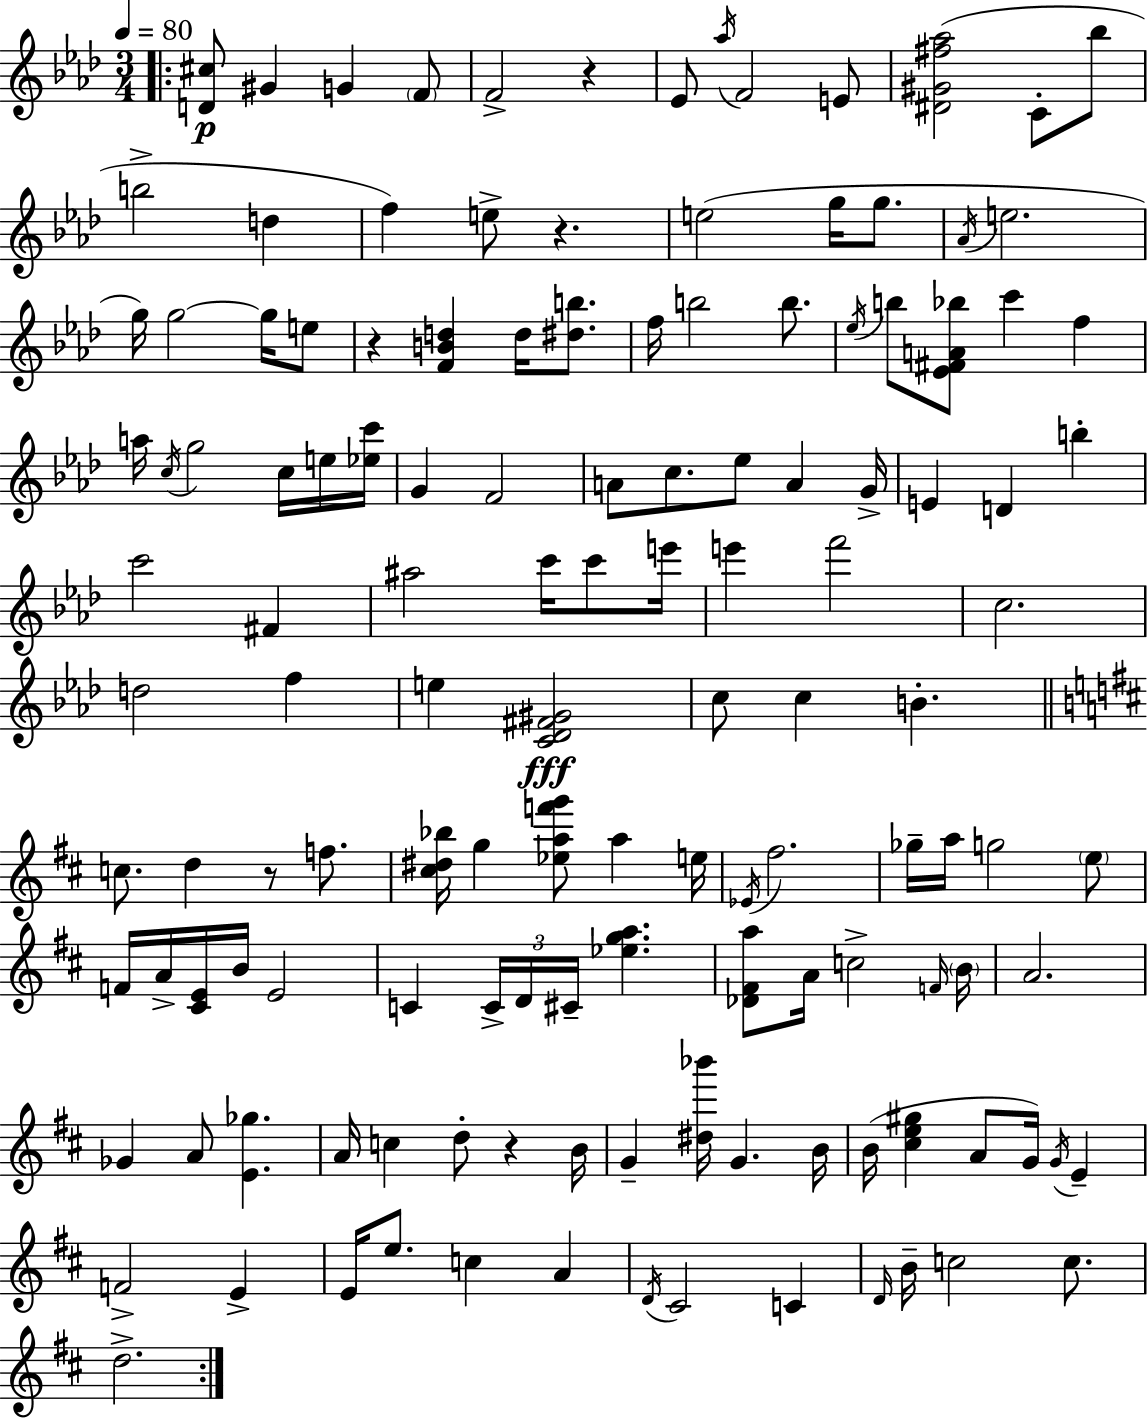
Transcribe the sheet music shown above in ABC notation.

X:1
T:
M:3/4
L:1/8
Q:1/4=80
K:Fm
|: !p![=D^c] ^G2 =G2 F | !accent!F4 z2 | E {/a/2} F4 =E | ([^D^G^fa]4 .C b |
!accent!=b4 =d2 | f2) !accent!=e z3 | (=e4 g/2 g3/2 | {/A/2} =e6 |
g/2) g4- g/2 =e | z2 [F=B=d]2 =d/2 [^d=b]3/2 | f/2 =b4 =b3/2 | {/e/2} =b [E^F=A_b] c'2 =f2 |
=a/2 {/c/2} g4 c/2 =e/2 [_ec']/2 | G2 F4 | =A c3/2 e =A2 !accent!G/2 | =E2 =D2 .=b2 |
c'4 ^F2 | ^a4 c'/2 c' =e'/2 | =e'2 f'4 | c6 |
=d4 f2 | =e2 !fff![CD^F^G]4 | c c2 .=B3 ||
K:Bm
=c3/2 d2 z =f3/2 | [c^d_b]/2 g2 [_ea=f'g'] a2 =e/2 | {/_E/2} f6 | !tenuto!_g/2 a/2 =g4 e |
=F/2 !accent!A/2 [CE]/2 B/2 E4 | =C2 (3!accent!=C/2 D/2 !tenuto!^C/2 [_ega]3 | [_DFa] A/2 !accent!=c4 {=F/2} B/2 | A6 |
_G2 A [E_g]3 | A/2 =c2 .d z2 B/2 | !tenuto!G2 [^d_b']/2 G3 =B/2 | (B/2 [ce^g]2 A =G/2) {/=G/2} !tenuto!E2 |
!accent!=F4 !accent!E2 | E/2 e3/2 =c2 A2 | {/D/2} C4 =C2 | {D/2} !tenuto!B/2 =c4 =c3/2 |
!accent!d6 :|